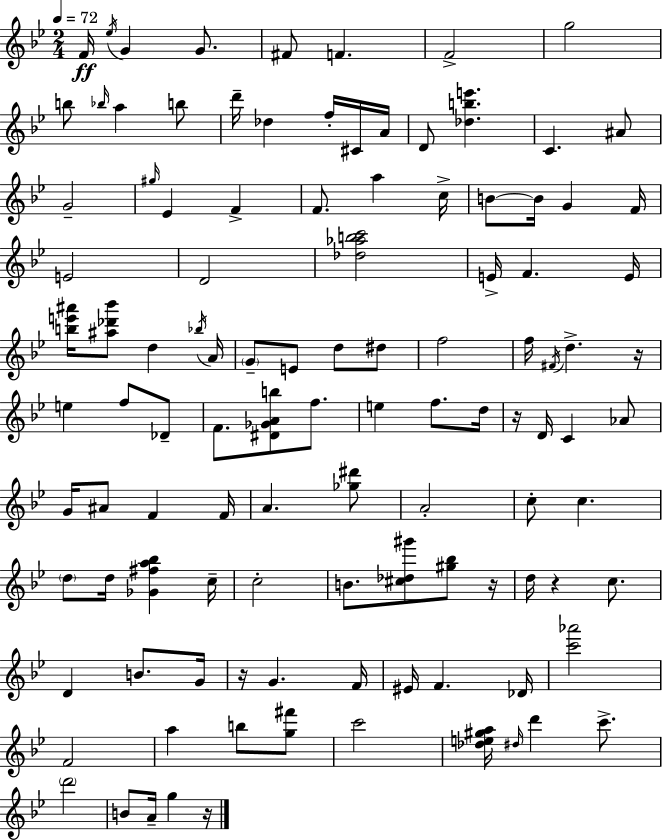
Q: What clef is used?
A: treble